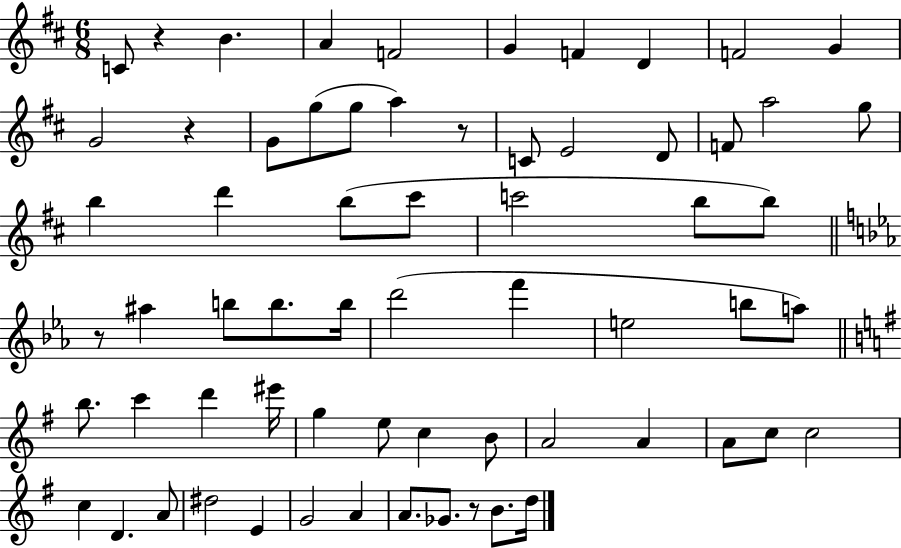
{
  \clef treble
  \numericTimeSignature
  \time 6/8
  \key d \major
  c'8 r4 b'4. | a'4 f'2 | g'4 f'4 d'4 | f'2 g'4 | \break g'2 r4 | g'8 g''8( g''8 a''4) r8 | c'8 e'2 d'8 | f'8 a''2 g''8 | \break b''4 d'''4 b''8( cis'''8 | c'''2 b''8 b''8) | \bar "||" \break \key c \minor r8 ais''4 b''8 b''8. b''16 | d'''2( f'''4 | e''2 b''8 a''8) | \bar "||" \break \key g \major b''8. c'''4 d'''4 eis'''16 | g''4 e''8 c''4 b'8 | a'2 a'4 | a'8 c''8 c''2 | \break c''4 d'4. a'8 | dis''2 e'4 | g'2 a'4 | a'8. ges'8. r8 b'8. d''16 | \break \bar "|."
}